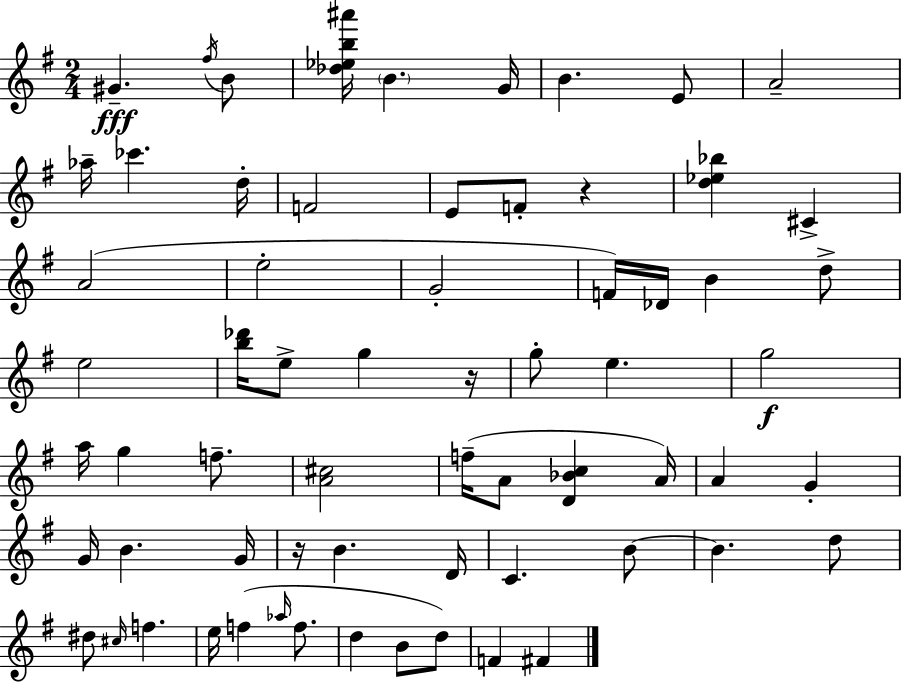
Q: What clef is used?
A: treble